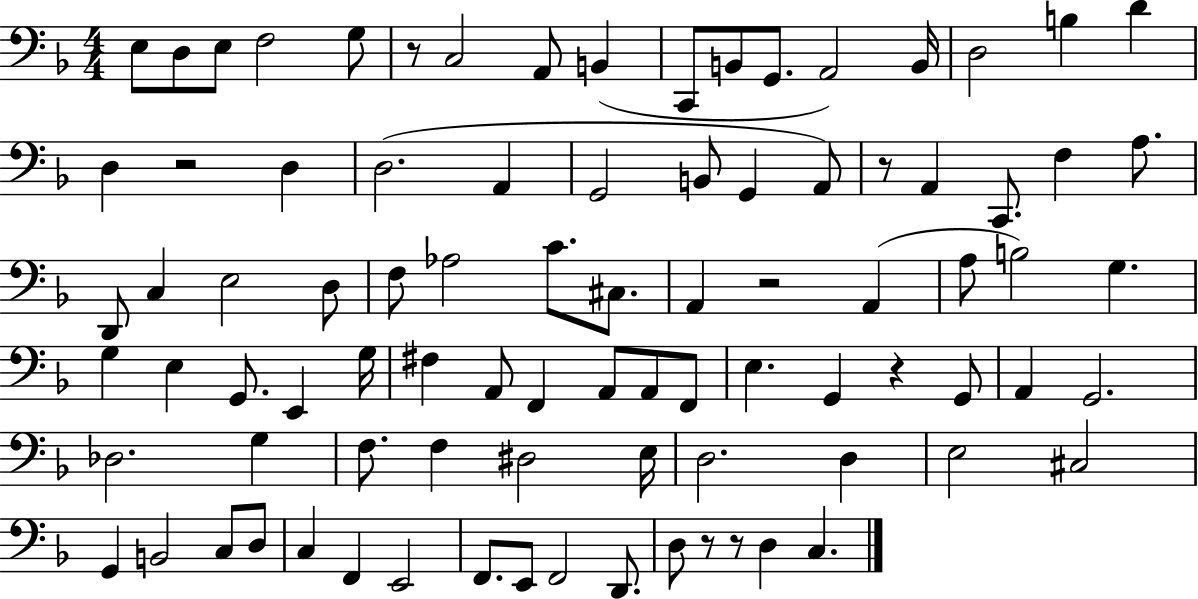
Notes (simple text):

E3/e D3/e E3/e F3/h G3/e R/e C3/h A2/e B2/q C2/e B2/e G2/e. A2/h B2/s D3/h B3/q D4/q D3/q R/h D3/q D3/h. A2/q G2/h B2/e G2/q A2/e R/e A2/q C2/e. F3/q A3/e. D2/e C3/q E3/h D3/e F3/e Ab3/h C4/e. C#3/e. A2/q R/h A2/q A3/e B3/h G3/q. G3/q E3/q G2/e. E2/q G3/s F#3/q A2/e F2/q A2/e A2/e F2/e E3/q. G2/q R/q G2/e A2/q G2/h. Db3/h. G3/q F3/e. F3/q D#3/h E3/s D3/h. D3/q E3/h C#3/h G2/q B2/h C3/e D3/e C3/q F2/q E2/h F2/e. E2/e F2/h D2/e. D3/e R/e R/e D3/q C3/q.